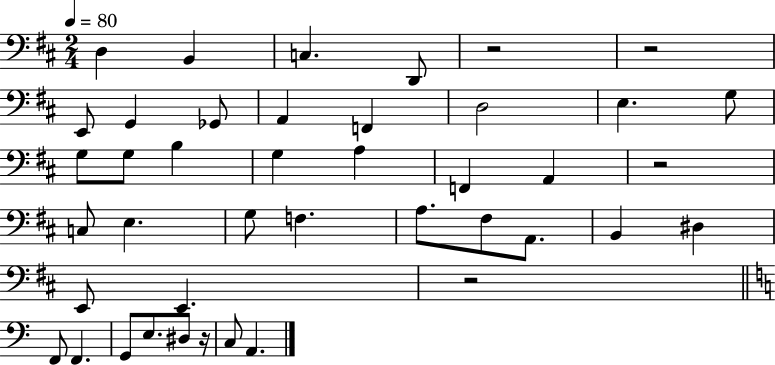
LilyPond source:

{
  \clef bass
  \numericTimeSignature
  \time 2/4
  \key d \major
  \tempo 4 = 80
  d4 b,4 | c4. d,8 | r2 | r2 | \break e,8 g,4 ges,8 | a,4 f,4 | d2 | e4. g8 | \break g8 g8 b4 | g4 a4 | f,4 a,4 | r2 | \break c8 e4. | g8 f4. | a8. fis8 a,8. | b,4 dis4 | \break e,8 e,4. | r2 | \bar "||" \break \key c \major f,8 f,4. | g,8 e8. dis8 r16 | c8 a,4. | \bar "|."
}